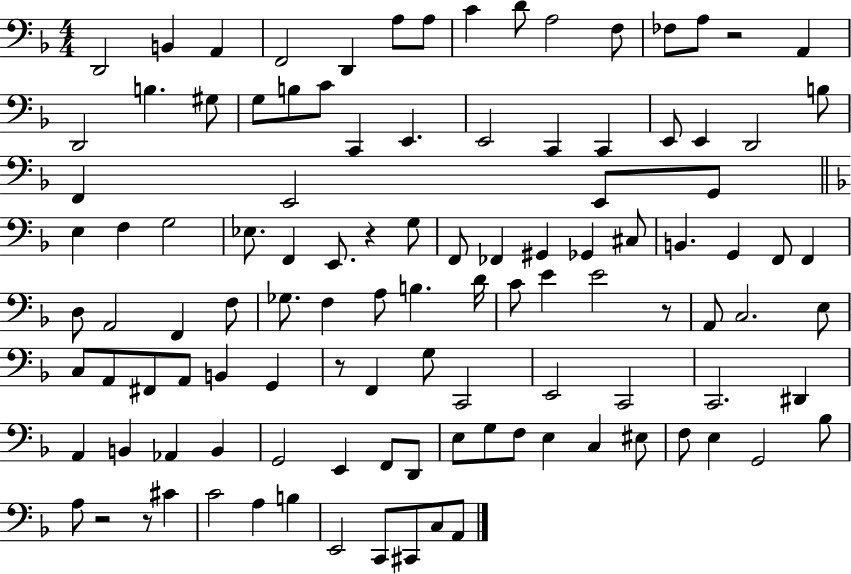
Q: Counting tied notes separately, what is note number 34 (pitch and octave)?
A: E3